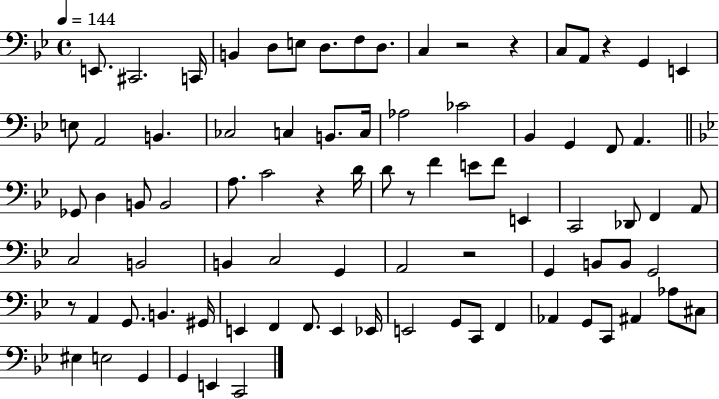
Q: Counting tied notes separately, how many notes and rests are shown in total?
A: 85